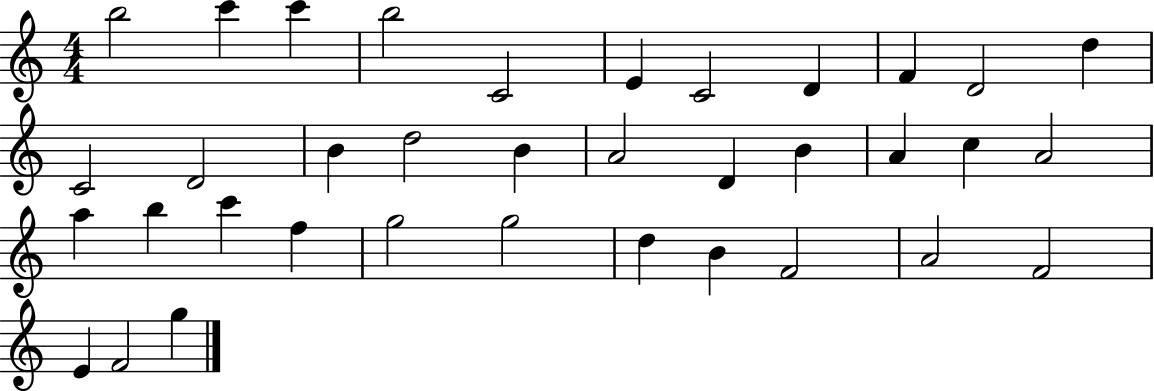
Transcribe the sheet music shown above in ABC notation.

X:1
T:
M:4/4
L:1/8
K:C
b4 c'2 c'2 | b4 C4 | E2 C4 D2 | F2 D4 d2 |
C4 D4 | B2 d4 B2 | A4 D2 B2 | A2 c2 A4 |
a2 b2 c'2 f2 | g4 g4 | d2 B2 F4 | A4 F4 |
E2 F4 g2 |]